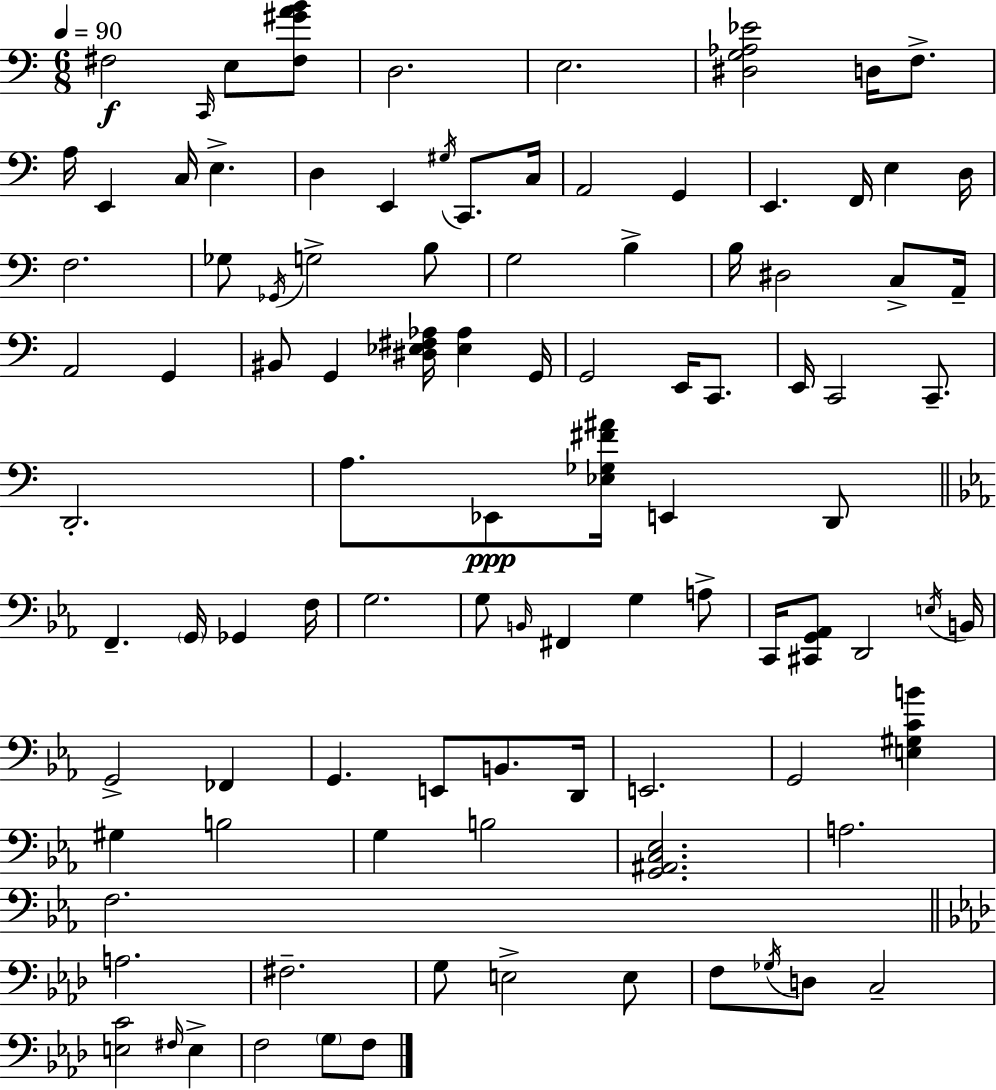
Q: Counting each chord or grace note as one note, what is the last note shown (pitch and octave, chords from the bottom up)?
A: F3